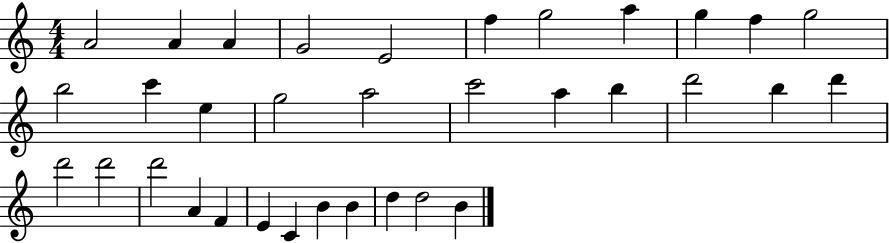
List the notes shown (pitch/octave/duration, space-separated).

A4/h A4/q A4/q G4/h E4/h F5/q G5/h A5/q G5/q F5/q G5/h B5/h C6/q E5/q G5/h A5/h C6/h A5/q B5/q D6/h B5/q D6/q D6/h D6/h D6/h A4/q F4/q E4/q C4/q B4/q B4/q D5/q D5/h B4/q